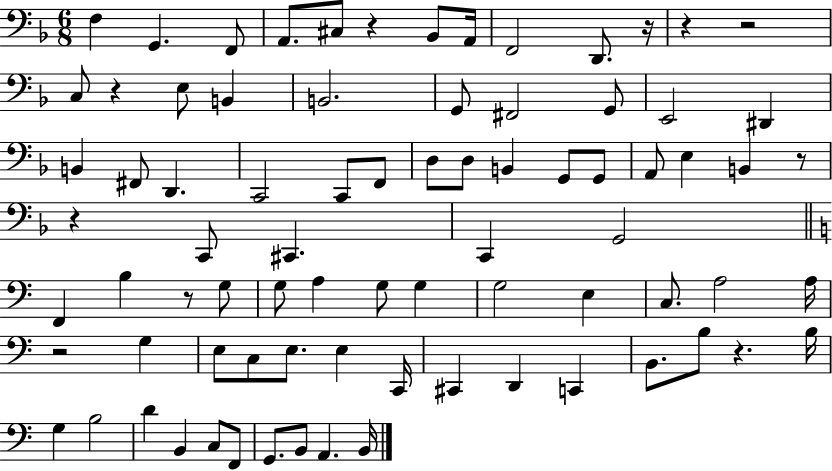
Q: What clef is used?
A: bass